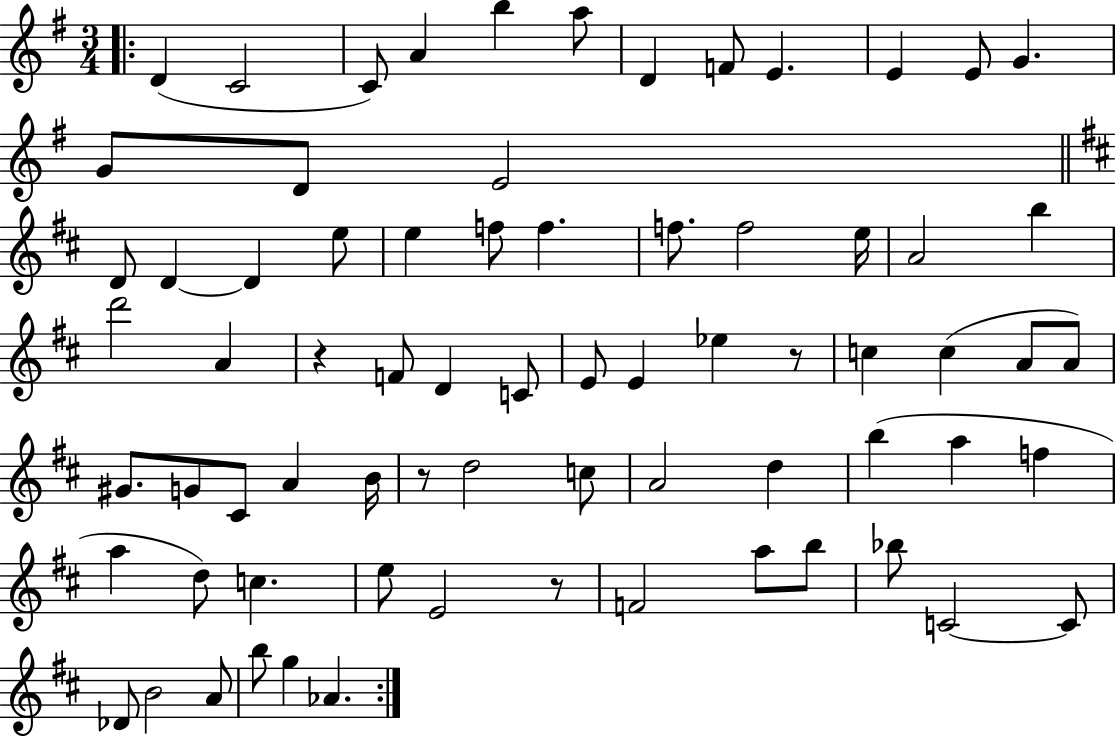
{
  \clef treble
  \numericTimeSignature
  \time 3/4
  \key g \major
  \repeat volta 2 { \bar ".|:" d'4( c'2 | c'8) a'4 b''4 a''8 | d'4 f'8 e'4. | e'4 e'8 g'4. | \break g'8 d'8 e'2 | \bar "||" \break \key d \major d'8 d'4~ d'4 e''8 | e''4 f''8 f''4. | f''8. f''2 e''16 | a'2 b''4 | \break d'''2 a'4 | r4 f'8 d'4 c'8 | e'8 e'4 ees''4 r8 | c''4 c''4( a'8 a'8) | \break gis'8. g'8 cis'8 a'4 b'16 | r8 d''2 c''8 | a'2 d''4 | b''4( a''4 f''4 | \break a''4 d''8) c''4. | e''8 e'2 r8 | f'2 a''8 b''8 | bes''8 c'2~ c'8 | \break des'8 b'2 a'8 | b''8 g''4 aes'4. | }
}